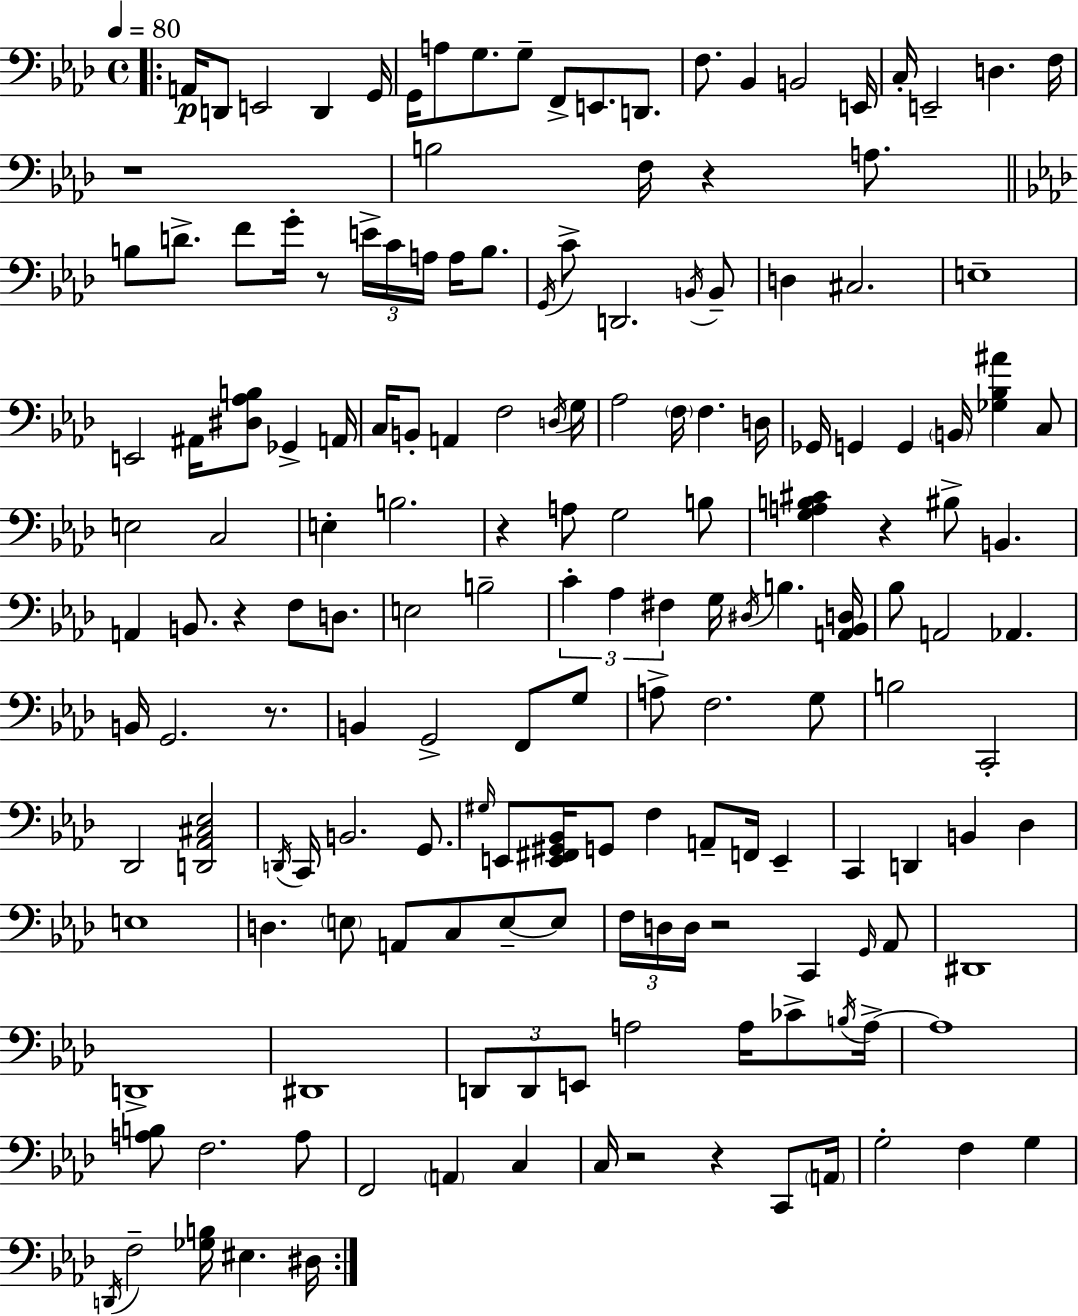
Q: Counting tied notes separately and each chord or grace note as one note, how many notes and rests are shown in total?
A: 168